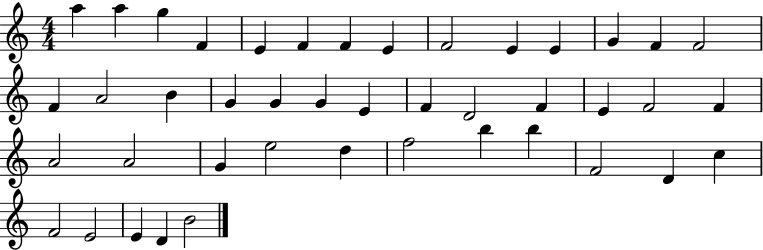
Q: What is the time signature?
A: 4/4